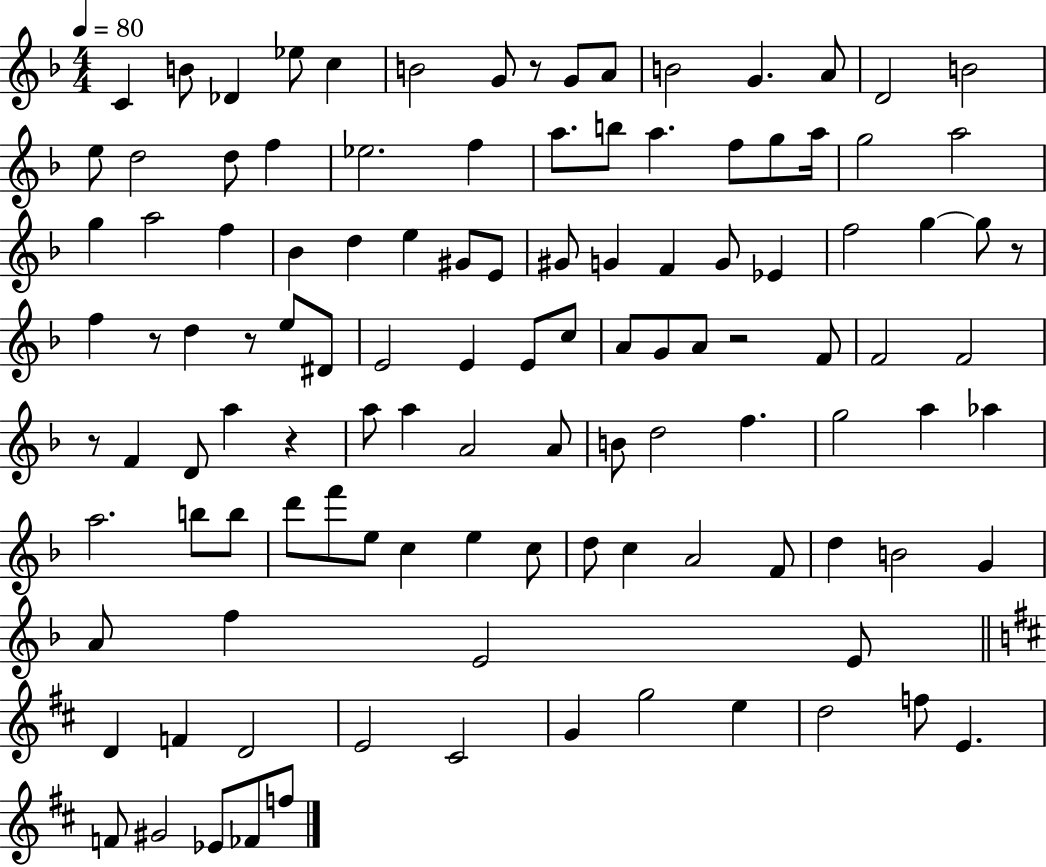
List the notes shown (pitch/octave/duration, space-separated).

C4/q B4/e Db4/q Eb5/e C5/q B4/h G4/e R/e G4/e A4/e B4/h G4/q. A4/e D4/h B4/h E5/e D5/h D5/e F5/q Eb5/h. F5/q A5/e. B5/e A5/q. F5/e G5/e A5/s G5/h A5/h G5/q A5/h F5/q Bb4/q D5/q E5/q G#4/e E4/e G#4/e G4/q F4/q G4/e Eb4/q F5/h G5/q G5/e R/e F5/q R/e D5/q R/e E5/e D#4/e E4/h E4/q E4/e C5/e A4/e G4/e A4/e R/h F4/e F4/h F4/h R/e F4/q D4/e A5/q R/q A5/e A5/q A4/h A4/e B4/e D5/h F5/q. G5/h A5/q Ab5/q A5/h. B5/e B5/e D6/e F6/e E5/e C5/q E5/q C5/e D5/e C5/q A4/h F4/e D5/q B4/h G4/q A4/e F5/q E4/h E4/e D4/q F4/q D4/h E4/h C#4/h G4/q G5/h E5/q D5/h F5/e E4/q. F4/e G#4/h Eb4/e Fb4/e F5/e